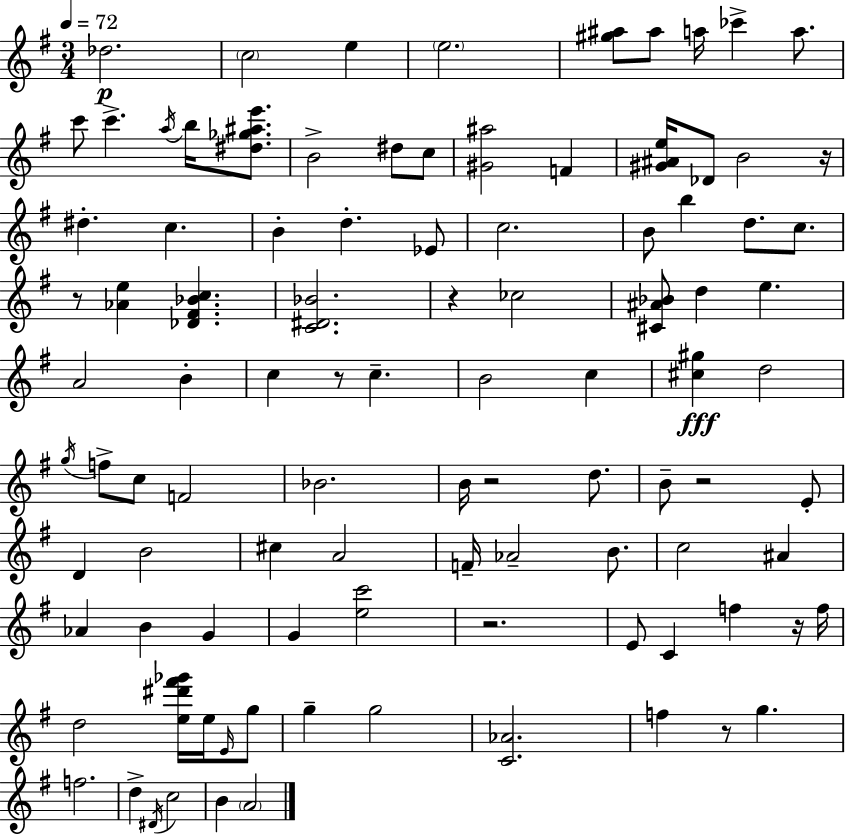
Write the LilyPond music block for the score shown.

{
  \clef treble
  \numericTimeSignature
  \time 3/4
  \key g \major
  \tempo 4 = 72
  des''2.\p | \parenthesize c''2 e''4 | \parenthesize e''2. | <gis'' ais''>8 ais''8 a''16 ces'''4-> a''8. | \break c'''8 c'''4.-> \acciaccatura { a''16 } b''16 <dis'' ges'' ais'' e'''>8. | b'2-> dis''8 c''8 | <gis' ais''>2 f'4 | <gis' ais' e''>16 des'8 b'2 r16 | \break dis''4.-. c''4. | b'4-. d''4.-. ees'8 | c''2. | b'8 b''4 d''8. c''8. | \break r8 <aes' e''>4 <des' fis' bes' c''>4. | <c' dis' bes'>2. | r4 ces''2 | <cis' ais' bes'>8 d''4 e''4. | \break a'2 b'4-. | c''4 r8 c''4.-- | b'2 c''4 | <cis'' gis''>4\fff d''2 | \break \acciaccatura { g''16 } f''8-> c''8 f'2 | bes'2. | b'16 r2 d''8. | b'8-- r2 e'8-. | \break d'4 b'2 | cis''4 a'2 | f'16-- aes'2-- b'8. | c''2 ais'4 | \break aes'4 b'4 g'4 | g'4 <e'' c'''>2 | r2. | e'8 c'4 f''4 r16 f''16 | \break d''2 <e'' dis''' fis''' ges'''>16 e''16 \grace { e'16 } g''8 | g''4-- g''2 | <c' aes'>2. | f''4 r8 g''4. | \break f''2. | d''4-> \acciaccatura { dis'16 } c''2 | b'4 \parenthesize a'2 | \bar "|."
}